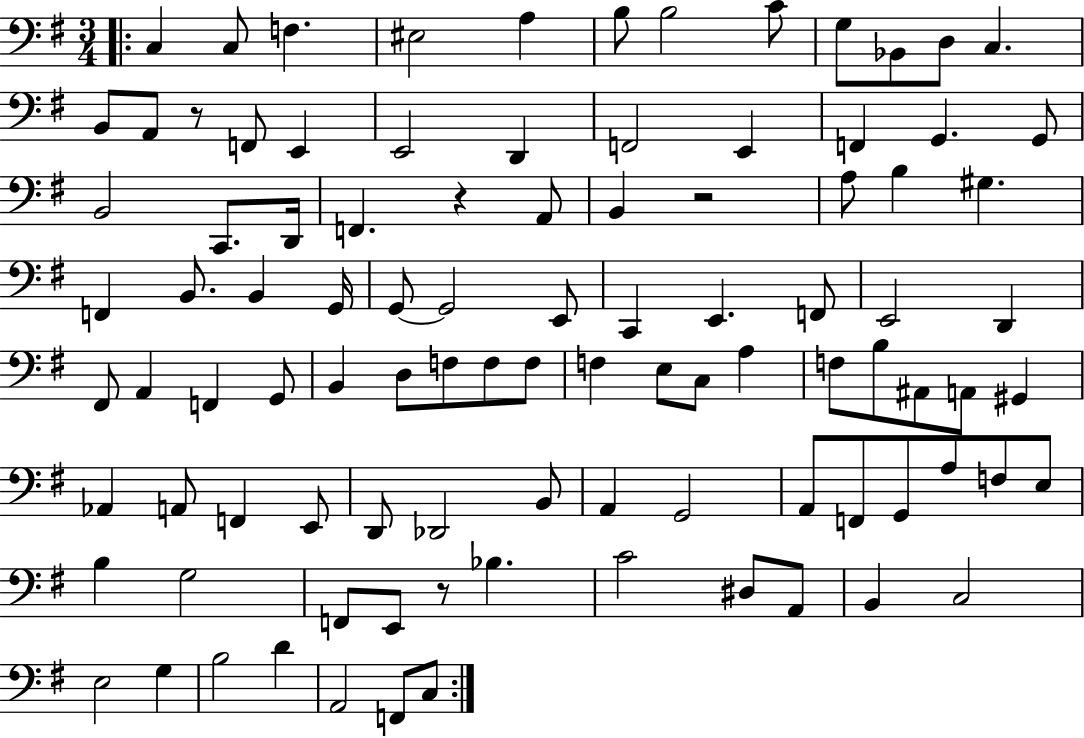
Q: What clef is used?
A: bass